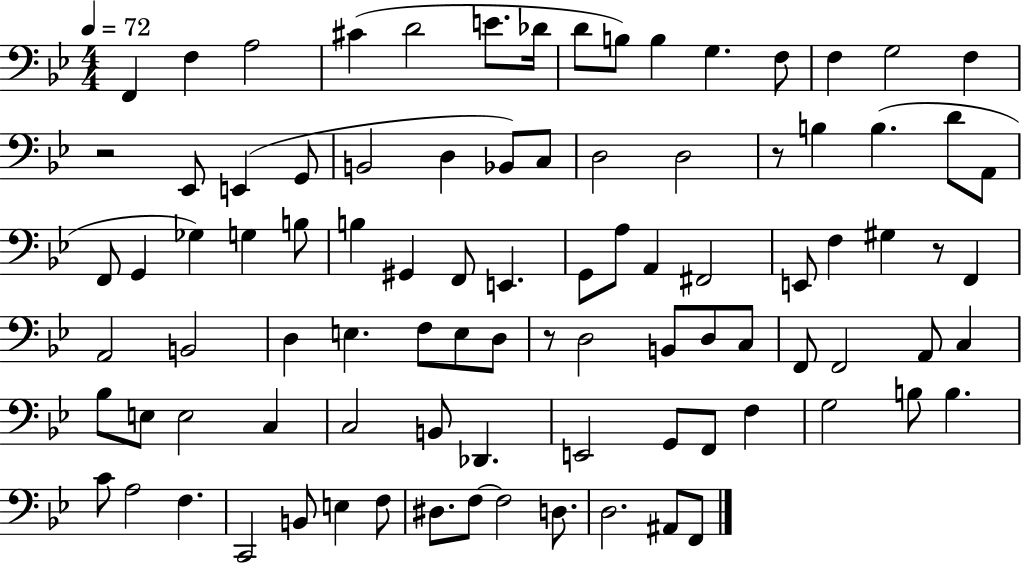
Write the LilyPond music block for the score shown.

{
  \clef bass
  \numericTimeSignature
  \time 4/4
  \key bes \major
  \tempo 4 = 72
  f,4 f4 a2 | cis'4( d'2 e'8. des'16 | d'8 b8) b4 g4. f8 | f4 g2 f4 | \break r2 ees,8 e,4( g,8 | b,2 d4 bes,8) c8 | d2 d2 | r8 b4 b4.( d'8 a,8 | \break f,8 g,4 ges4) g4 b8 | b4 gis,4 f,8 e,4. | g,8 a8 a,4 fis,2 | e,8 f4 gis4 r8 f,4 | \break a,2 b,2 | d4 e4. f8 e8 d8 | r8 d2 b,8 d8 c8 | f,8 f,2 a,8 c4 | \break bes8 e8 e2 c4 | c2 b,8 des,4. | e,2 g,8 f,8 f4 | g2 b8 b4. | \break c'8 a2 f4. | c,2 b,8 e4 f8 | dis8. f8~ f2 d8. | d2. ais,8 f,8 | \break \bar "|."
}